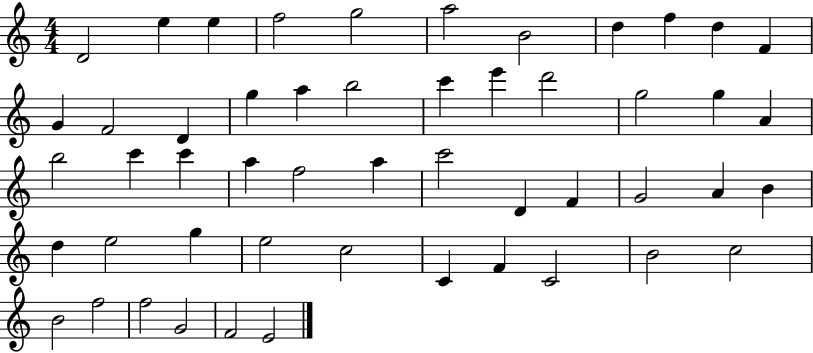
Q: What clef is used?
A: treble